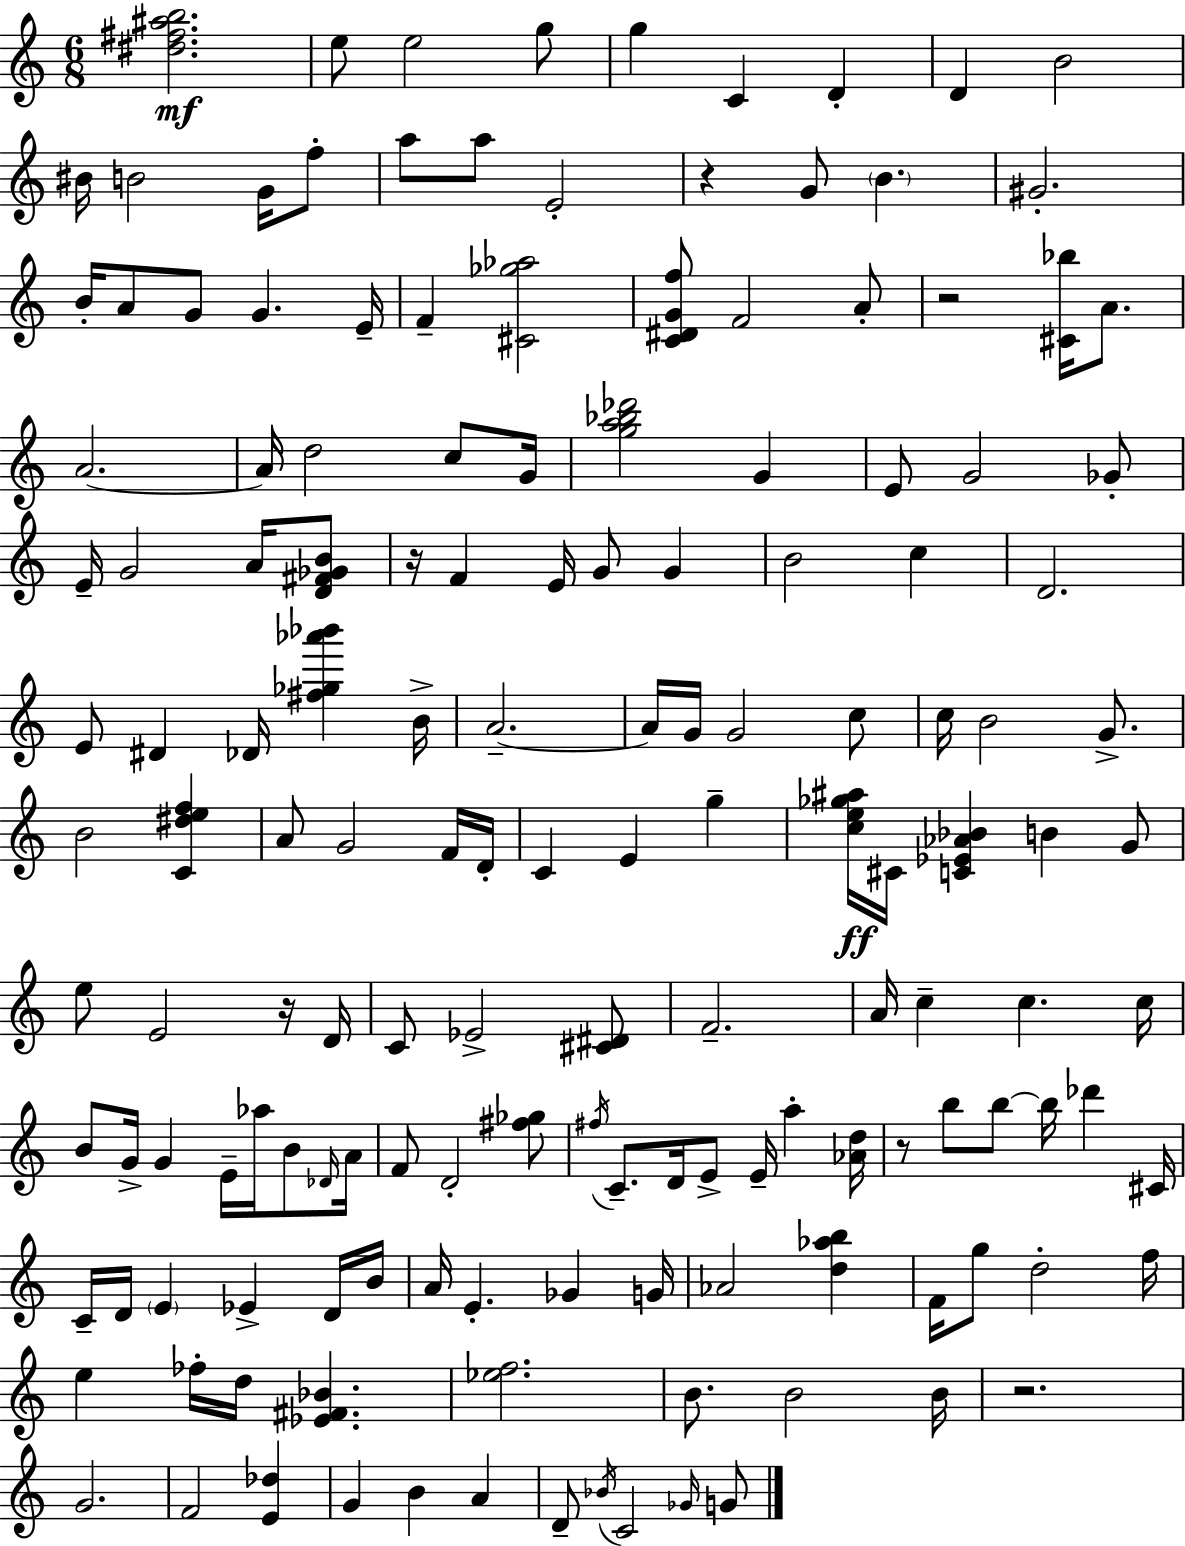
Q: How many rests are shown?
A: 6